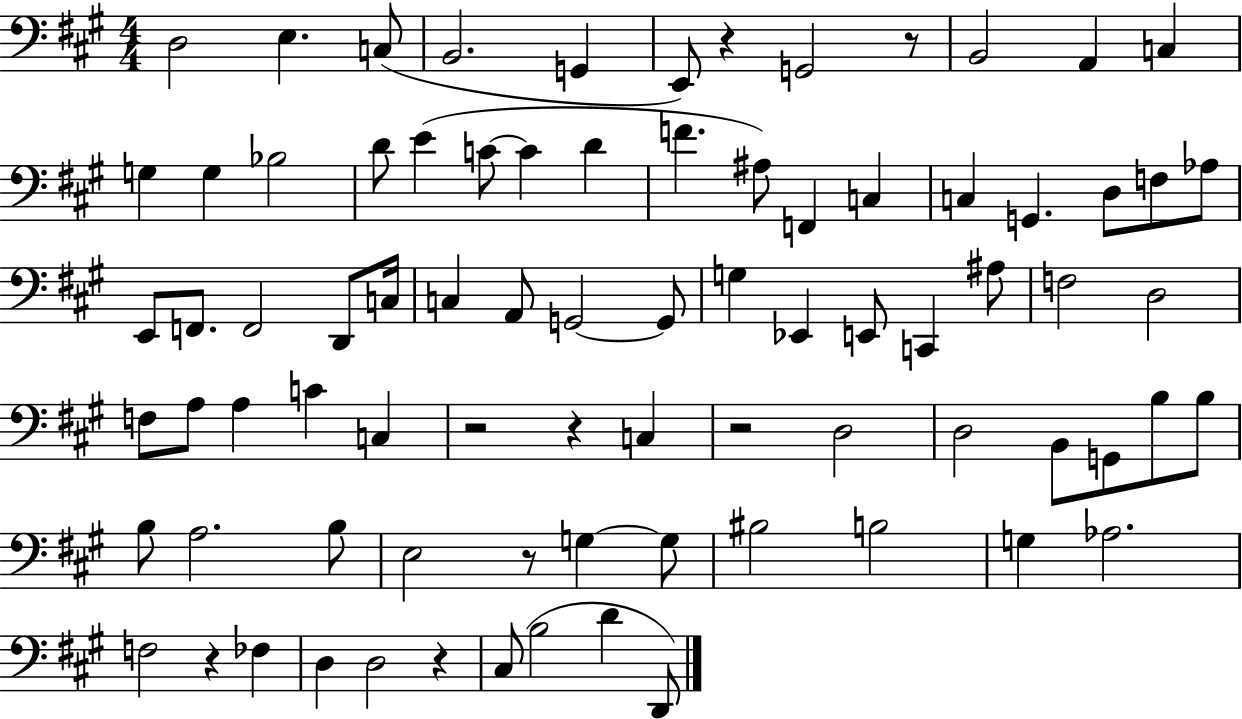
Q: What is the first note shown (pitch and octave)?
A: D3